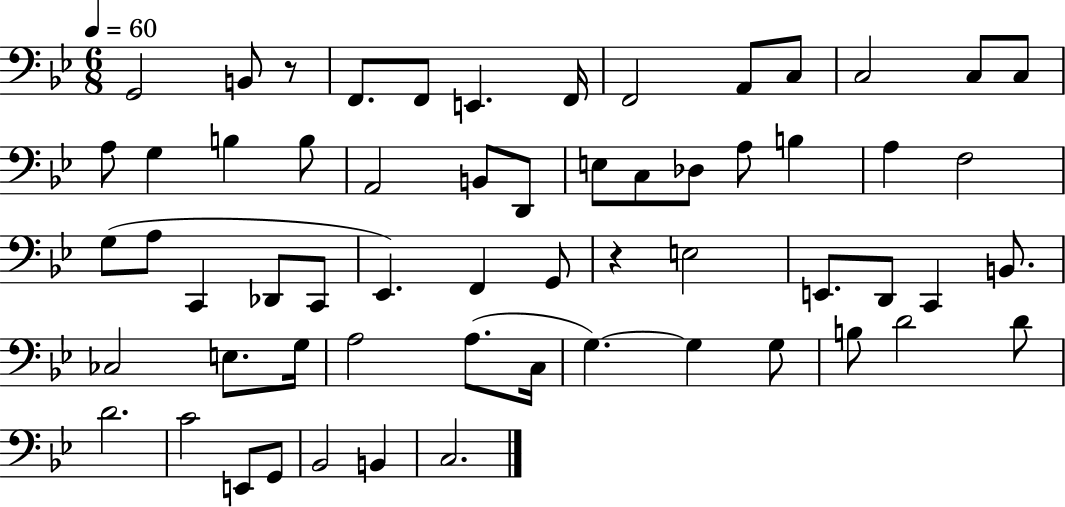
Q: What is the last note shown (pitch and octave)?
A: C3